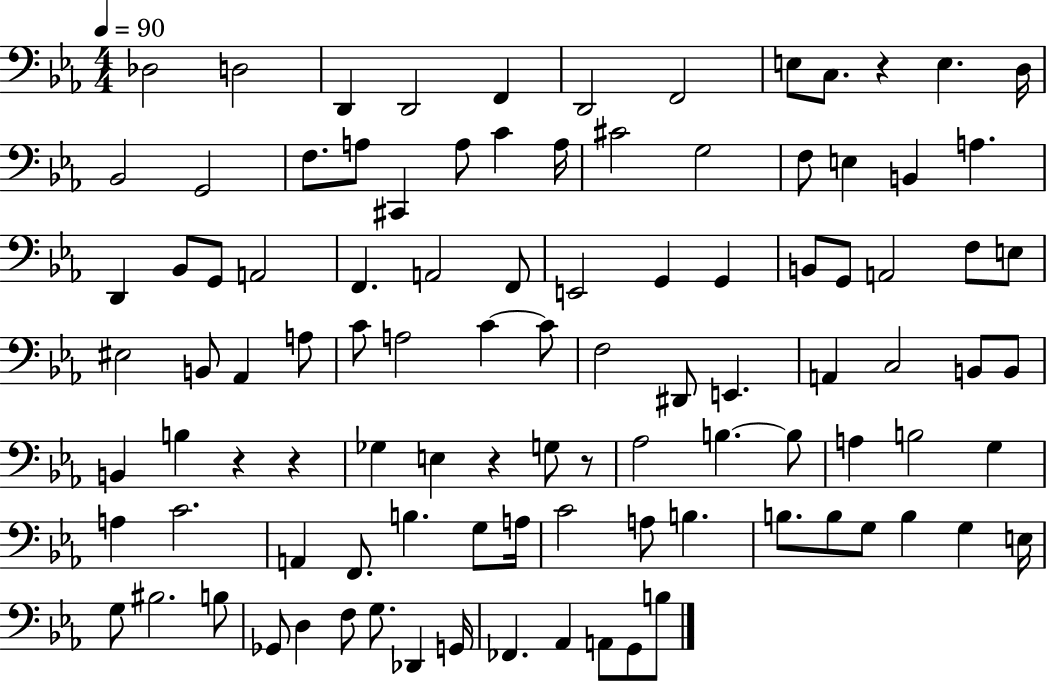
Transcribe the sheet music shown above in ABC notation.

X:1
T:
M:4/4
L:1/8
Q:1/4=90
K:Eb clef=bass
_D,4 =D,4 | D,,2 D,,4 F,,2 | D,,4 F,,4 | =E, C,3/2 z2 =E,3 D,/2 |
B,,4 G,,4 | F,3/2 =A, ^C,,2 =A, =C2 =A,/2 | ^C4 G,4 | F, =E,2 =B,,2 =A,3 |
D,,2 B,, G,, =A,,4 | F,,3 =A,,4 F,, | =E,,4 G,,2 G,,2 | =B,, G,, =A,,4 F, =E, |
^E,4 =B,, A,,2 =A, | C =A,4 C2- C | F,4 ^D,, =E,,3 | =A,,2 C,4 =B,, =B,, |
=B,,2 =B,2 z2 z2 | _G,2 =E,2 z2 =G, z | A,4 =B,3- =B, | =A,2 =B,4 G,2 |
=A,2 C6 | =A,,2 F,,3/2 =B,3 G, =A,/2 | C4 =A, =B,3 | =B,3/2 =B, G, =B,2 G,2 =E,/2 |
G, ^B,6 =B, | _G,, D,2 F, =G,3/2 _D,,2 =G,,/2 | _F,,3 A,,2 =A,, G,, =B, |]